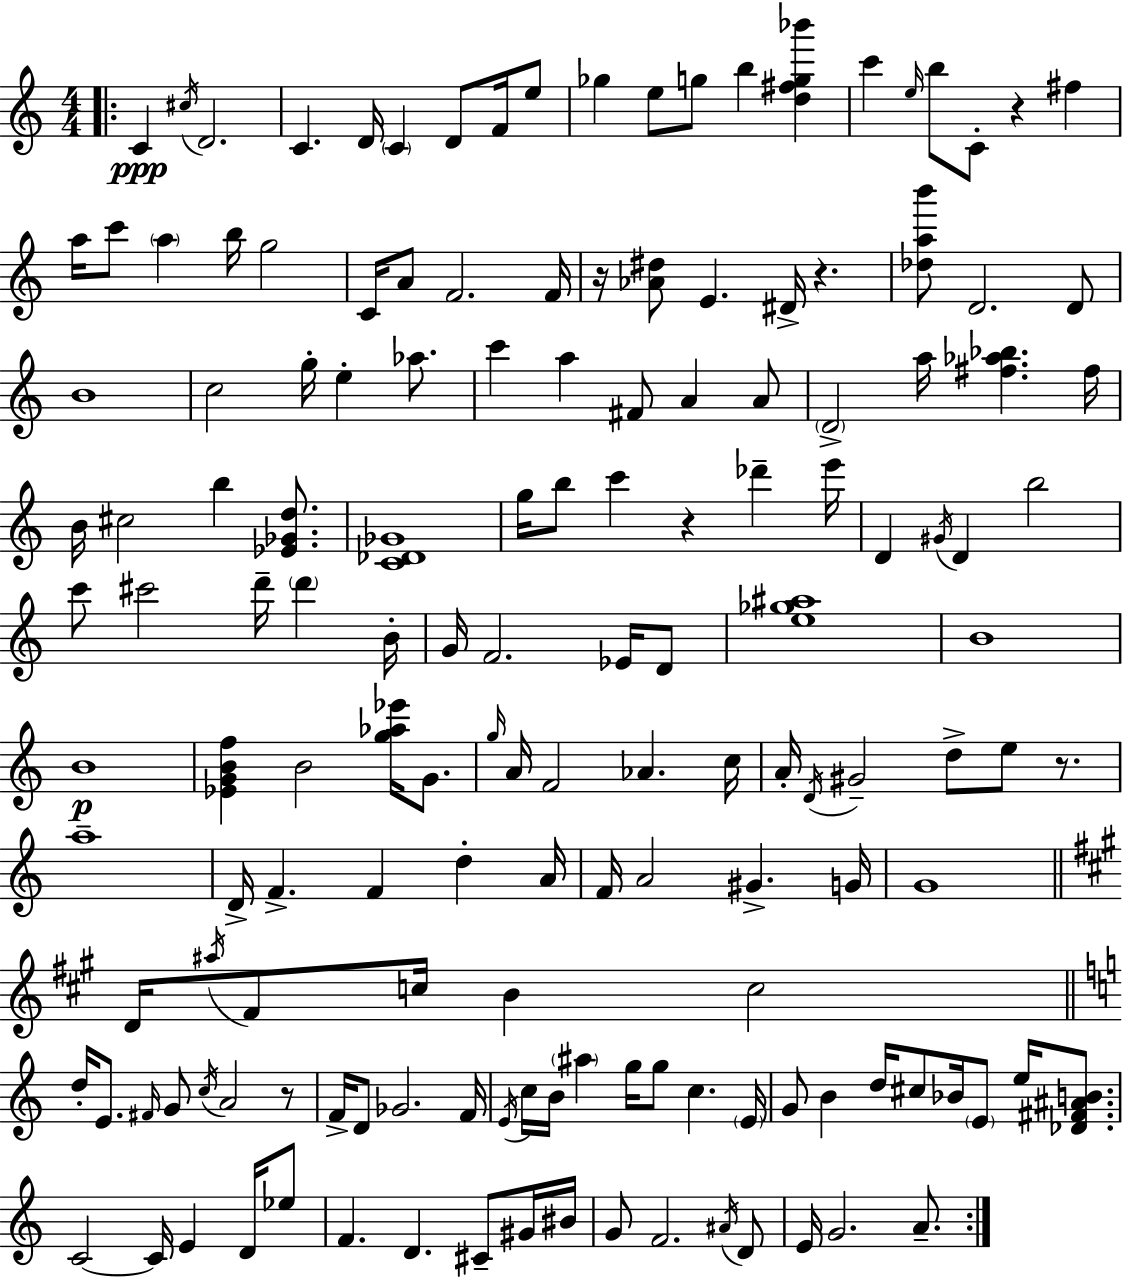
C4/q {C#5/s} D4/h. C4/q. D4/s C4/q D4/e F4/s E5/e Gb5/q E5/e G5/e B5/q [D5,F#5,G5,Bb6]/q C6/q {E5/s} B5/e C4/e R/q F#5/q A5/s C6/e A5/q B5/s G5/h C4/s A4/e F4/h. F4/s R/s [Ab4,D#5]/e E4/q. D#4/s R/q. [Db5,A5,B6]/e D4/h. D4/e B4/w C5/h G5/s E5/q Ab5/e. C6/q A5/q F#4/e A4/q A4/e D4/h A5/s [F#5,Ab5,Bb5]/q. F#5/s B4/s C#5/h B5/q [Eb4,Gb4,D5]/e. [C4,Db4,Gb4]/w G5/s B5/e C6/q R/q Db6/q E6/s D4/q {G#4/s} D4/q B5/h C6/e C#6/h D6/s D6/q B4/s G4/s F4/h. Eb4/s D4/e [E5,Gb5,A#5]/w B4/w B4/w [Eb4,G4,B4,F5]/q B4/h [G5,Ab5,Eb6]/s G4/e. {G5/s} A4/s F4/h Ab4/q. C5/s A4/s {D4/s} G#4/h D5/e E5/e R/e. A5/w D4/s F4/q. F4/q D5/q A4/s F4/s A4/h G#4/q. G4/s G4/w D4/s {A#5/s} F#4/e C5/s B4/q C5/h D5/s E4/e. {F#4/s} G4/e {C5/s} A4/h R/e F4/s D4/e Gb4/h. F4/s {E4/s} C5/s B4/s A#5/q G5/s G5/e C5/q. E4/s G4/e B4/q D5/s C#5/e Bb4/s E4/e E5/s [Db4,F#4,A#4,B4]/e. C4/h C4/s E4/q D4/s Eb5/e F4/q. D4/q. C#4/e G#4/s B#4/s G4/e F4/h. {A#4/s} D4/e E4/s G4/h. A4/e.